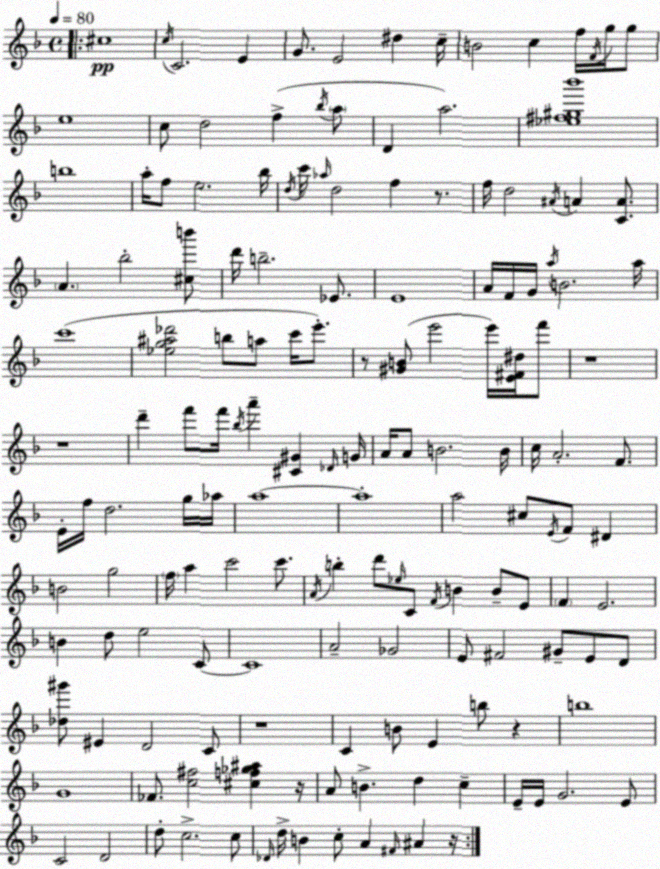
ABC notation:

X:1
T:
M:C
L:1/8
Q:1/4=80
K:Dm
|: !pp!^c8 | {/c/2} C6 E2 | G3/2 E4 ^d2 !tenuto!c/2 | =B4 c2 f/2 {/F/2} g/2 g |
e8 | c d4 (!accent!f2 {/b/2} a | D2 a6) | [_e^f^gb']8 |
=b8 | .a/2 f e6 b/2 | {/d/2} c'/2 {_a/2} d4 f2 z3/2 | f/2 d4 {/^A/2} =A2 [C=A]3/2 |
A3 .b4 [^c=b'] | d'/2 !tenuto!=b6 _E3/2 | E8 | A/2 F/2 G/2 {/a/2} =B6 a/2 |
(c'8 | [_eg^a_d']4 =b =a c'/2 .=e'3/2) | z ([^G=B] e'4 e'/2) [E^F^d]/2 =f' | z8 |
z8 | !tenuto!d'2 f' f'/2 {/b/2} !tenuto!a'2 [^C^G]2 {_D/2} =G/2 | A/2 A =B6 =B/2 | c/2 .A6 F3/2 |
.E/2 f/2 d6 g/2 _a/2 | a8- | .a8 | a4 ^c {/E/2} F ^D2 |
=B4 g4 | f/2 a2 c'4 c'3/2 | {/A/2} .=b2 d' {_e/2} C {/F/2} =B2 !tenuto!=B =E | F2 E6 |
=B2 d e4 C- | C8 | !tenuto!A4 _G4 | E ^F4 !tenuto!^G E D |
[_d^g'] ^E2 =D4 C | z8 | C2 =B E2 =b z2 | =b8 |
G8 | _F3/2 [c^f]4 [^c=f_g^a]2 z/2 | A !accent!=B3 d2 !tenuto!c2 | !tenuto!E/2 E/2 G6 E |
C4 D4 | .d !accent!c6 c | {_D/2} !accent!=d/2 =B2 .c A2 {^F/2} ^A2 z/2 :|